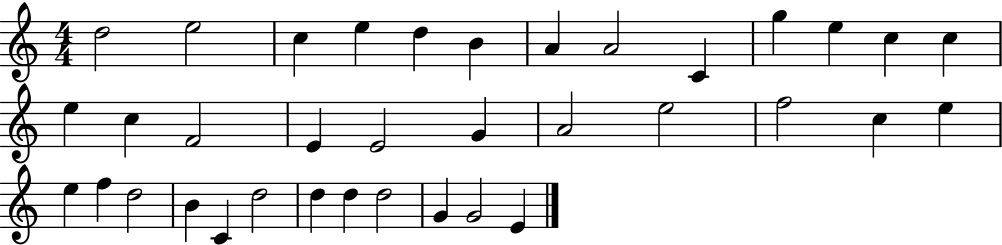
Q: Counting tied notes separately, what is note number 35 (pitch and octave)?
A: G4